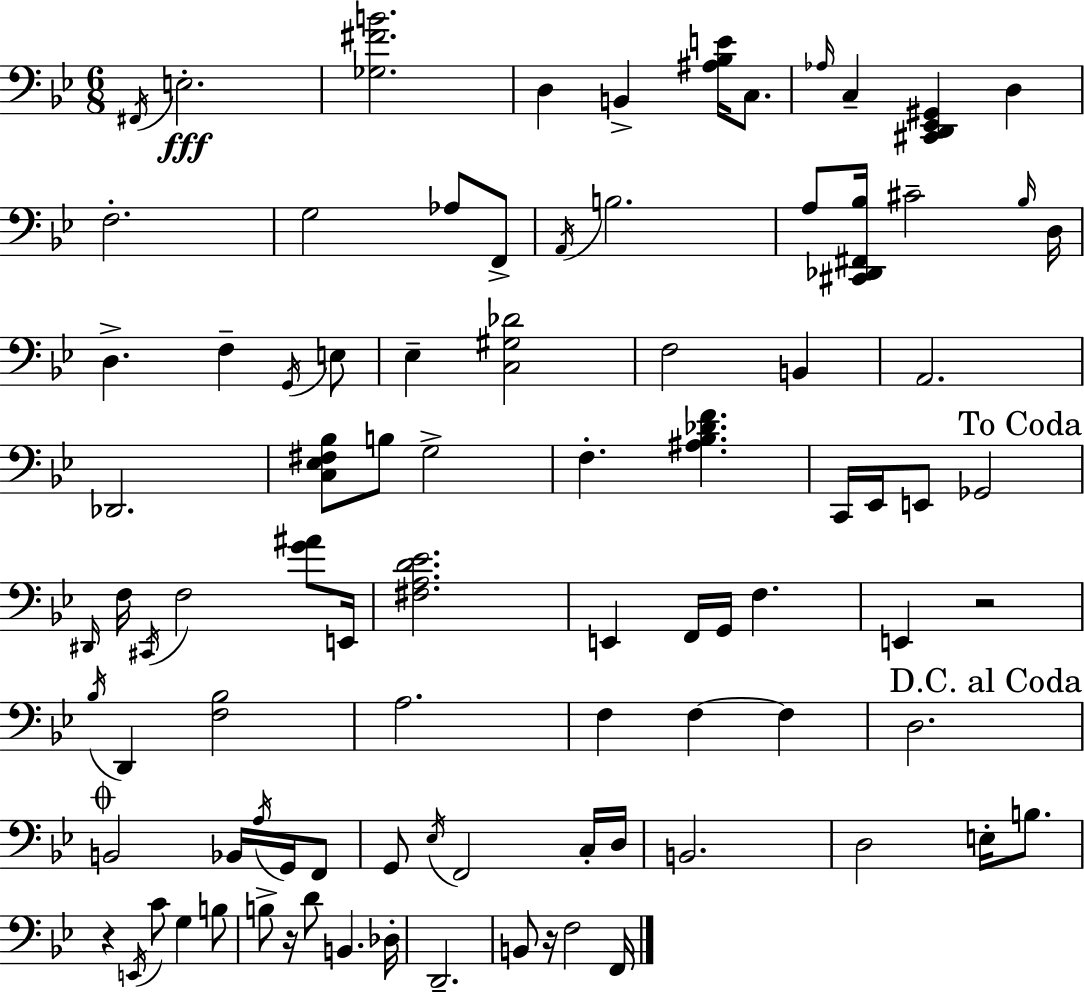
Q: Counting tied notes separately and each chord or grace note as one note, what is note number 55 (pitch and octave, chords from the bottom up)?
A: D2